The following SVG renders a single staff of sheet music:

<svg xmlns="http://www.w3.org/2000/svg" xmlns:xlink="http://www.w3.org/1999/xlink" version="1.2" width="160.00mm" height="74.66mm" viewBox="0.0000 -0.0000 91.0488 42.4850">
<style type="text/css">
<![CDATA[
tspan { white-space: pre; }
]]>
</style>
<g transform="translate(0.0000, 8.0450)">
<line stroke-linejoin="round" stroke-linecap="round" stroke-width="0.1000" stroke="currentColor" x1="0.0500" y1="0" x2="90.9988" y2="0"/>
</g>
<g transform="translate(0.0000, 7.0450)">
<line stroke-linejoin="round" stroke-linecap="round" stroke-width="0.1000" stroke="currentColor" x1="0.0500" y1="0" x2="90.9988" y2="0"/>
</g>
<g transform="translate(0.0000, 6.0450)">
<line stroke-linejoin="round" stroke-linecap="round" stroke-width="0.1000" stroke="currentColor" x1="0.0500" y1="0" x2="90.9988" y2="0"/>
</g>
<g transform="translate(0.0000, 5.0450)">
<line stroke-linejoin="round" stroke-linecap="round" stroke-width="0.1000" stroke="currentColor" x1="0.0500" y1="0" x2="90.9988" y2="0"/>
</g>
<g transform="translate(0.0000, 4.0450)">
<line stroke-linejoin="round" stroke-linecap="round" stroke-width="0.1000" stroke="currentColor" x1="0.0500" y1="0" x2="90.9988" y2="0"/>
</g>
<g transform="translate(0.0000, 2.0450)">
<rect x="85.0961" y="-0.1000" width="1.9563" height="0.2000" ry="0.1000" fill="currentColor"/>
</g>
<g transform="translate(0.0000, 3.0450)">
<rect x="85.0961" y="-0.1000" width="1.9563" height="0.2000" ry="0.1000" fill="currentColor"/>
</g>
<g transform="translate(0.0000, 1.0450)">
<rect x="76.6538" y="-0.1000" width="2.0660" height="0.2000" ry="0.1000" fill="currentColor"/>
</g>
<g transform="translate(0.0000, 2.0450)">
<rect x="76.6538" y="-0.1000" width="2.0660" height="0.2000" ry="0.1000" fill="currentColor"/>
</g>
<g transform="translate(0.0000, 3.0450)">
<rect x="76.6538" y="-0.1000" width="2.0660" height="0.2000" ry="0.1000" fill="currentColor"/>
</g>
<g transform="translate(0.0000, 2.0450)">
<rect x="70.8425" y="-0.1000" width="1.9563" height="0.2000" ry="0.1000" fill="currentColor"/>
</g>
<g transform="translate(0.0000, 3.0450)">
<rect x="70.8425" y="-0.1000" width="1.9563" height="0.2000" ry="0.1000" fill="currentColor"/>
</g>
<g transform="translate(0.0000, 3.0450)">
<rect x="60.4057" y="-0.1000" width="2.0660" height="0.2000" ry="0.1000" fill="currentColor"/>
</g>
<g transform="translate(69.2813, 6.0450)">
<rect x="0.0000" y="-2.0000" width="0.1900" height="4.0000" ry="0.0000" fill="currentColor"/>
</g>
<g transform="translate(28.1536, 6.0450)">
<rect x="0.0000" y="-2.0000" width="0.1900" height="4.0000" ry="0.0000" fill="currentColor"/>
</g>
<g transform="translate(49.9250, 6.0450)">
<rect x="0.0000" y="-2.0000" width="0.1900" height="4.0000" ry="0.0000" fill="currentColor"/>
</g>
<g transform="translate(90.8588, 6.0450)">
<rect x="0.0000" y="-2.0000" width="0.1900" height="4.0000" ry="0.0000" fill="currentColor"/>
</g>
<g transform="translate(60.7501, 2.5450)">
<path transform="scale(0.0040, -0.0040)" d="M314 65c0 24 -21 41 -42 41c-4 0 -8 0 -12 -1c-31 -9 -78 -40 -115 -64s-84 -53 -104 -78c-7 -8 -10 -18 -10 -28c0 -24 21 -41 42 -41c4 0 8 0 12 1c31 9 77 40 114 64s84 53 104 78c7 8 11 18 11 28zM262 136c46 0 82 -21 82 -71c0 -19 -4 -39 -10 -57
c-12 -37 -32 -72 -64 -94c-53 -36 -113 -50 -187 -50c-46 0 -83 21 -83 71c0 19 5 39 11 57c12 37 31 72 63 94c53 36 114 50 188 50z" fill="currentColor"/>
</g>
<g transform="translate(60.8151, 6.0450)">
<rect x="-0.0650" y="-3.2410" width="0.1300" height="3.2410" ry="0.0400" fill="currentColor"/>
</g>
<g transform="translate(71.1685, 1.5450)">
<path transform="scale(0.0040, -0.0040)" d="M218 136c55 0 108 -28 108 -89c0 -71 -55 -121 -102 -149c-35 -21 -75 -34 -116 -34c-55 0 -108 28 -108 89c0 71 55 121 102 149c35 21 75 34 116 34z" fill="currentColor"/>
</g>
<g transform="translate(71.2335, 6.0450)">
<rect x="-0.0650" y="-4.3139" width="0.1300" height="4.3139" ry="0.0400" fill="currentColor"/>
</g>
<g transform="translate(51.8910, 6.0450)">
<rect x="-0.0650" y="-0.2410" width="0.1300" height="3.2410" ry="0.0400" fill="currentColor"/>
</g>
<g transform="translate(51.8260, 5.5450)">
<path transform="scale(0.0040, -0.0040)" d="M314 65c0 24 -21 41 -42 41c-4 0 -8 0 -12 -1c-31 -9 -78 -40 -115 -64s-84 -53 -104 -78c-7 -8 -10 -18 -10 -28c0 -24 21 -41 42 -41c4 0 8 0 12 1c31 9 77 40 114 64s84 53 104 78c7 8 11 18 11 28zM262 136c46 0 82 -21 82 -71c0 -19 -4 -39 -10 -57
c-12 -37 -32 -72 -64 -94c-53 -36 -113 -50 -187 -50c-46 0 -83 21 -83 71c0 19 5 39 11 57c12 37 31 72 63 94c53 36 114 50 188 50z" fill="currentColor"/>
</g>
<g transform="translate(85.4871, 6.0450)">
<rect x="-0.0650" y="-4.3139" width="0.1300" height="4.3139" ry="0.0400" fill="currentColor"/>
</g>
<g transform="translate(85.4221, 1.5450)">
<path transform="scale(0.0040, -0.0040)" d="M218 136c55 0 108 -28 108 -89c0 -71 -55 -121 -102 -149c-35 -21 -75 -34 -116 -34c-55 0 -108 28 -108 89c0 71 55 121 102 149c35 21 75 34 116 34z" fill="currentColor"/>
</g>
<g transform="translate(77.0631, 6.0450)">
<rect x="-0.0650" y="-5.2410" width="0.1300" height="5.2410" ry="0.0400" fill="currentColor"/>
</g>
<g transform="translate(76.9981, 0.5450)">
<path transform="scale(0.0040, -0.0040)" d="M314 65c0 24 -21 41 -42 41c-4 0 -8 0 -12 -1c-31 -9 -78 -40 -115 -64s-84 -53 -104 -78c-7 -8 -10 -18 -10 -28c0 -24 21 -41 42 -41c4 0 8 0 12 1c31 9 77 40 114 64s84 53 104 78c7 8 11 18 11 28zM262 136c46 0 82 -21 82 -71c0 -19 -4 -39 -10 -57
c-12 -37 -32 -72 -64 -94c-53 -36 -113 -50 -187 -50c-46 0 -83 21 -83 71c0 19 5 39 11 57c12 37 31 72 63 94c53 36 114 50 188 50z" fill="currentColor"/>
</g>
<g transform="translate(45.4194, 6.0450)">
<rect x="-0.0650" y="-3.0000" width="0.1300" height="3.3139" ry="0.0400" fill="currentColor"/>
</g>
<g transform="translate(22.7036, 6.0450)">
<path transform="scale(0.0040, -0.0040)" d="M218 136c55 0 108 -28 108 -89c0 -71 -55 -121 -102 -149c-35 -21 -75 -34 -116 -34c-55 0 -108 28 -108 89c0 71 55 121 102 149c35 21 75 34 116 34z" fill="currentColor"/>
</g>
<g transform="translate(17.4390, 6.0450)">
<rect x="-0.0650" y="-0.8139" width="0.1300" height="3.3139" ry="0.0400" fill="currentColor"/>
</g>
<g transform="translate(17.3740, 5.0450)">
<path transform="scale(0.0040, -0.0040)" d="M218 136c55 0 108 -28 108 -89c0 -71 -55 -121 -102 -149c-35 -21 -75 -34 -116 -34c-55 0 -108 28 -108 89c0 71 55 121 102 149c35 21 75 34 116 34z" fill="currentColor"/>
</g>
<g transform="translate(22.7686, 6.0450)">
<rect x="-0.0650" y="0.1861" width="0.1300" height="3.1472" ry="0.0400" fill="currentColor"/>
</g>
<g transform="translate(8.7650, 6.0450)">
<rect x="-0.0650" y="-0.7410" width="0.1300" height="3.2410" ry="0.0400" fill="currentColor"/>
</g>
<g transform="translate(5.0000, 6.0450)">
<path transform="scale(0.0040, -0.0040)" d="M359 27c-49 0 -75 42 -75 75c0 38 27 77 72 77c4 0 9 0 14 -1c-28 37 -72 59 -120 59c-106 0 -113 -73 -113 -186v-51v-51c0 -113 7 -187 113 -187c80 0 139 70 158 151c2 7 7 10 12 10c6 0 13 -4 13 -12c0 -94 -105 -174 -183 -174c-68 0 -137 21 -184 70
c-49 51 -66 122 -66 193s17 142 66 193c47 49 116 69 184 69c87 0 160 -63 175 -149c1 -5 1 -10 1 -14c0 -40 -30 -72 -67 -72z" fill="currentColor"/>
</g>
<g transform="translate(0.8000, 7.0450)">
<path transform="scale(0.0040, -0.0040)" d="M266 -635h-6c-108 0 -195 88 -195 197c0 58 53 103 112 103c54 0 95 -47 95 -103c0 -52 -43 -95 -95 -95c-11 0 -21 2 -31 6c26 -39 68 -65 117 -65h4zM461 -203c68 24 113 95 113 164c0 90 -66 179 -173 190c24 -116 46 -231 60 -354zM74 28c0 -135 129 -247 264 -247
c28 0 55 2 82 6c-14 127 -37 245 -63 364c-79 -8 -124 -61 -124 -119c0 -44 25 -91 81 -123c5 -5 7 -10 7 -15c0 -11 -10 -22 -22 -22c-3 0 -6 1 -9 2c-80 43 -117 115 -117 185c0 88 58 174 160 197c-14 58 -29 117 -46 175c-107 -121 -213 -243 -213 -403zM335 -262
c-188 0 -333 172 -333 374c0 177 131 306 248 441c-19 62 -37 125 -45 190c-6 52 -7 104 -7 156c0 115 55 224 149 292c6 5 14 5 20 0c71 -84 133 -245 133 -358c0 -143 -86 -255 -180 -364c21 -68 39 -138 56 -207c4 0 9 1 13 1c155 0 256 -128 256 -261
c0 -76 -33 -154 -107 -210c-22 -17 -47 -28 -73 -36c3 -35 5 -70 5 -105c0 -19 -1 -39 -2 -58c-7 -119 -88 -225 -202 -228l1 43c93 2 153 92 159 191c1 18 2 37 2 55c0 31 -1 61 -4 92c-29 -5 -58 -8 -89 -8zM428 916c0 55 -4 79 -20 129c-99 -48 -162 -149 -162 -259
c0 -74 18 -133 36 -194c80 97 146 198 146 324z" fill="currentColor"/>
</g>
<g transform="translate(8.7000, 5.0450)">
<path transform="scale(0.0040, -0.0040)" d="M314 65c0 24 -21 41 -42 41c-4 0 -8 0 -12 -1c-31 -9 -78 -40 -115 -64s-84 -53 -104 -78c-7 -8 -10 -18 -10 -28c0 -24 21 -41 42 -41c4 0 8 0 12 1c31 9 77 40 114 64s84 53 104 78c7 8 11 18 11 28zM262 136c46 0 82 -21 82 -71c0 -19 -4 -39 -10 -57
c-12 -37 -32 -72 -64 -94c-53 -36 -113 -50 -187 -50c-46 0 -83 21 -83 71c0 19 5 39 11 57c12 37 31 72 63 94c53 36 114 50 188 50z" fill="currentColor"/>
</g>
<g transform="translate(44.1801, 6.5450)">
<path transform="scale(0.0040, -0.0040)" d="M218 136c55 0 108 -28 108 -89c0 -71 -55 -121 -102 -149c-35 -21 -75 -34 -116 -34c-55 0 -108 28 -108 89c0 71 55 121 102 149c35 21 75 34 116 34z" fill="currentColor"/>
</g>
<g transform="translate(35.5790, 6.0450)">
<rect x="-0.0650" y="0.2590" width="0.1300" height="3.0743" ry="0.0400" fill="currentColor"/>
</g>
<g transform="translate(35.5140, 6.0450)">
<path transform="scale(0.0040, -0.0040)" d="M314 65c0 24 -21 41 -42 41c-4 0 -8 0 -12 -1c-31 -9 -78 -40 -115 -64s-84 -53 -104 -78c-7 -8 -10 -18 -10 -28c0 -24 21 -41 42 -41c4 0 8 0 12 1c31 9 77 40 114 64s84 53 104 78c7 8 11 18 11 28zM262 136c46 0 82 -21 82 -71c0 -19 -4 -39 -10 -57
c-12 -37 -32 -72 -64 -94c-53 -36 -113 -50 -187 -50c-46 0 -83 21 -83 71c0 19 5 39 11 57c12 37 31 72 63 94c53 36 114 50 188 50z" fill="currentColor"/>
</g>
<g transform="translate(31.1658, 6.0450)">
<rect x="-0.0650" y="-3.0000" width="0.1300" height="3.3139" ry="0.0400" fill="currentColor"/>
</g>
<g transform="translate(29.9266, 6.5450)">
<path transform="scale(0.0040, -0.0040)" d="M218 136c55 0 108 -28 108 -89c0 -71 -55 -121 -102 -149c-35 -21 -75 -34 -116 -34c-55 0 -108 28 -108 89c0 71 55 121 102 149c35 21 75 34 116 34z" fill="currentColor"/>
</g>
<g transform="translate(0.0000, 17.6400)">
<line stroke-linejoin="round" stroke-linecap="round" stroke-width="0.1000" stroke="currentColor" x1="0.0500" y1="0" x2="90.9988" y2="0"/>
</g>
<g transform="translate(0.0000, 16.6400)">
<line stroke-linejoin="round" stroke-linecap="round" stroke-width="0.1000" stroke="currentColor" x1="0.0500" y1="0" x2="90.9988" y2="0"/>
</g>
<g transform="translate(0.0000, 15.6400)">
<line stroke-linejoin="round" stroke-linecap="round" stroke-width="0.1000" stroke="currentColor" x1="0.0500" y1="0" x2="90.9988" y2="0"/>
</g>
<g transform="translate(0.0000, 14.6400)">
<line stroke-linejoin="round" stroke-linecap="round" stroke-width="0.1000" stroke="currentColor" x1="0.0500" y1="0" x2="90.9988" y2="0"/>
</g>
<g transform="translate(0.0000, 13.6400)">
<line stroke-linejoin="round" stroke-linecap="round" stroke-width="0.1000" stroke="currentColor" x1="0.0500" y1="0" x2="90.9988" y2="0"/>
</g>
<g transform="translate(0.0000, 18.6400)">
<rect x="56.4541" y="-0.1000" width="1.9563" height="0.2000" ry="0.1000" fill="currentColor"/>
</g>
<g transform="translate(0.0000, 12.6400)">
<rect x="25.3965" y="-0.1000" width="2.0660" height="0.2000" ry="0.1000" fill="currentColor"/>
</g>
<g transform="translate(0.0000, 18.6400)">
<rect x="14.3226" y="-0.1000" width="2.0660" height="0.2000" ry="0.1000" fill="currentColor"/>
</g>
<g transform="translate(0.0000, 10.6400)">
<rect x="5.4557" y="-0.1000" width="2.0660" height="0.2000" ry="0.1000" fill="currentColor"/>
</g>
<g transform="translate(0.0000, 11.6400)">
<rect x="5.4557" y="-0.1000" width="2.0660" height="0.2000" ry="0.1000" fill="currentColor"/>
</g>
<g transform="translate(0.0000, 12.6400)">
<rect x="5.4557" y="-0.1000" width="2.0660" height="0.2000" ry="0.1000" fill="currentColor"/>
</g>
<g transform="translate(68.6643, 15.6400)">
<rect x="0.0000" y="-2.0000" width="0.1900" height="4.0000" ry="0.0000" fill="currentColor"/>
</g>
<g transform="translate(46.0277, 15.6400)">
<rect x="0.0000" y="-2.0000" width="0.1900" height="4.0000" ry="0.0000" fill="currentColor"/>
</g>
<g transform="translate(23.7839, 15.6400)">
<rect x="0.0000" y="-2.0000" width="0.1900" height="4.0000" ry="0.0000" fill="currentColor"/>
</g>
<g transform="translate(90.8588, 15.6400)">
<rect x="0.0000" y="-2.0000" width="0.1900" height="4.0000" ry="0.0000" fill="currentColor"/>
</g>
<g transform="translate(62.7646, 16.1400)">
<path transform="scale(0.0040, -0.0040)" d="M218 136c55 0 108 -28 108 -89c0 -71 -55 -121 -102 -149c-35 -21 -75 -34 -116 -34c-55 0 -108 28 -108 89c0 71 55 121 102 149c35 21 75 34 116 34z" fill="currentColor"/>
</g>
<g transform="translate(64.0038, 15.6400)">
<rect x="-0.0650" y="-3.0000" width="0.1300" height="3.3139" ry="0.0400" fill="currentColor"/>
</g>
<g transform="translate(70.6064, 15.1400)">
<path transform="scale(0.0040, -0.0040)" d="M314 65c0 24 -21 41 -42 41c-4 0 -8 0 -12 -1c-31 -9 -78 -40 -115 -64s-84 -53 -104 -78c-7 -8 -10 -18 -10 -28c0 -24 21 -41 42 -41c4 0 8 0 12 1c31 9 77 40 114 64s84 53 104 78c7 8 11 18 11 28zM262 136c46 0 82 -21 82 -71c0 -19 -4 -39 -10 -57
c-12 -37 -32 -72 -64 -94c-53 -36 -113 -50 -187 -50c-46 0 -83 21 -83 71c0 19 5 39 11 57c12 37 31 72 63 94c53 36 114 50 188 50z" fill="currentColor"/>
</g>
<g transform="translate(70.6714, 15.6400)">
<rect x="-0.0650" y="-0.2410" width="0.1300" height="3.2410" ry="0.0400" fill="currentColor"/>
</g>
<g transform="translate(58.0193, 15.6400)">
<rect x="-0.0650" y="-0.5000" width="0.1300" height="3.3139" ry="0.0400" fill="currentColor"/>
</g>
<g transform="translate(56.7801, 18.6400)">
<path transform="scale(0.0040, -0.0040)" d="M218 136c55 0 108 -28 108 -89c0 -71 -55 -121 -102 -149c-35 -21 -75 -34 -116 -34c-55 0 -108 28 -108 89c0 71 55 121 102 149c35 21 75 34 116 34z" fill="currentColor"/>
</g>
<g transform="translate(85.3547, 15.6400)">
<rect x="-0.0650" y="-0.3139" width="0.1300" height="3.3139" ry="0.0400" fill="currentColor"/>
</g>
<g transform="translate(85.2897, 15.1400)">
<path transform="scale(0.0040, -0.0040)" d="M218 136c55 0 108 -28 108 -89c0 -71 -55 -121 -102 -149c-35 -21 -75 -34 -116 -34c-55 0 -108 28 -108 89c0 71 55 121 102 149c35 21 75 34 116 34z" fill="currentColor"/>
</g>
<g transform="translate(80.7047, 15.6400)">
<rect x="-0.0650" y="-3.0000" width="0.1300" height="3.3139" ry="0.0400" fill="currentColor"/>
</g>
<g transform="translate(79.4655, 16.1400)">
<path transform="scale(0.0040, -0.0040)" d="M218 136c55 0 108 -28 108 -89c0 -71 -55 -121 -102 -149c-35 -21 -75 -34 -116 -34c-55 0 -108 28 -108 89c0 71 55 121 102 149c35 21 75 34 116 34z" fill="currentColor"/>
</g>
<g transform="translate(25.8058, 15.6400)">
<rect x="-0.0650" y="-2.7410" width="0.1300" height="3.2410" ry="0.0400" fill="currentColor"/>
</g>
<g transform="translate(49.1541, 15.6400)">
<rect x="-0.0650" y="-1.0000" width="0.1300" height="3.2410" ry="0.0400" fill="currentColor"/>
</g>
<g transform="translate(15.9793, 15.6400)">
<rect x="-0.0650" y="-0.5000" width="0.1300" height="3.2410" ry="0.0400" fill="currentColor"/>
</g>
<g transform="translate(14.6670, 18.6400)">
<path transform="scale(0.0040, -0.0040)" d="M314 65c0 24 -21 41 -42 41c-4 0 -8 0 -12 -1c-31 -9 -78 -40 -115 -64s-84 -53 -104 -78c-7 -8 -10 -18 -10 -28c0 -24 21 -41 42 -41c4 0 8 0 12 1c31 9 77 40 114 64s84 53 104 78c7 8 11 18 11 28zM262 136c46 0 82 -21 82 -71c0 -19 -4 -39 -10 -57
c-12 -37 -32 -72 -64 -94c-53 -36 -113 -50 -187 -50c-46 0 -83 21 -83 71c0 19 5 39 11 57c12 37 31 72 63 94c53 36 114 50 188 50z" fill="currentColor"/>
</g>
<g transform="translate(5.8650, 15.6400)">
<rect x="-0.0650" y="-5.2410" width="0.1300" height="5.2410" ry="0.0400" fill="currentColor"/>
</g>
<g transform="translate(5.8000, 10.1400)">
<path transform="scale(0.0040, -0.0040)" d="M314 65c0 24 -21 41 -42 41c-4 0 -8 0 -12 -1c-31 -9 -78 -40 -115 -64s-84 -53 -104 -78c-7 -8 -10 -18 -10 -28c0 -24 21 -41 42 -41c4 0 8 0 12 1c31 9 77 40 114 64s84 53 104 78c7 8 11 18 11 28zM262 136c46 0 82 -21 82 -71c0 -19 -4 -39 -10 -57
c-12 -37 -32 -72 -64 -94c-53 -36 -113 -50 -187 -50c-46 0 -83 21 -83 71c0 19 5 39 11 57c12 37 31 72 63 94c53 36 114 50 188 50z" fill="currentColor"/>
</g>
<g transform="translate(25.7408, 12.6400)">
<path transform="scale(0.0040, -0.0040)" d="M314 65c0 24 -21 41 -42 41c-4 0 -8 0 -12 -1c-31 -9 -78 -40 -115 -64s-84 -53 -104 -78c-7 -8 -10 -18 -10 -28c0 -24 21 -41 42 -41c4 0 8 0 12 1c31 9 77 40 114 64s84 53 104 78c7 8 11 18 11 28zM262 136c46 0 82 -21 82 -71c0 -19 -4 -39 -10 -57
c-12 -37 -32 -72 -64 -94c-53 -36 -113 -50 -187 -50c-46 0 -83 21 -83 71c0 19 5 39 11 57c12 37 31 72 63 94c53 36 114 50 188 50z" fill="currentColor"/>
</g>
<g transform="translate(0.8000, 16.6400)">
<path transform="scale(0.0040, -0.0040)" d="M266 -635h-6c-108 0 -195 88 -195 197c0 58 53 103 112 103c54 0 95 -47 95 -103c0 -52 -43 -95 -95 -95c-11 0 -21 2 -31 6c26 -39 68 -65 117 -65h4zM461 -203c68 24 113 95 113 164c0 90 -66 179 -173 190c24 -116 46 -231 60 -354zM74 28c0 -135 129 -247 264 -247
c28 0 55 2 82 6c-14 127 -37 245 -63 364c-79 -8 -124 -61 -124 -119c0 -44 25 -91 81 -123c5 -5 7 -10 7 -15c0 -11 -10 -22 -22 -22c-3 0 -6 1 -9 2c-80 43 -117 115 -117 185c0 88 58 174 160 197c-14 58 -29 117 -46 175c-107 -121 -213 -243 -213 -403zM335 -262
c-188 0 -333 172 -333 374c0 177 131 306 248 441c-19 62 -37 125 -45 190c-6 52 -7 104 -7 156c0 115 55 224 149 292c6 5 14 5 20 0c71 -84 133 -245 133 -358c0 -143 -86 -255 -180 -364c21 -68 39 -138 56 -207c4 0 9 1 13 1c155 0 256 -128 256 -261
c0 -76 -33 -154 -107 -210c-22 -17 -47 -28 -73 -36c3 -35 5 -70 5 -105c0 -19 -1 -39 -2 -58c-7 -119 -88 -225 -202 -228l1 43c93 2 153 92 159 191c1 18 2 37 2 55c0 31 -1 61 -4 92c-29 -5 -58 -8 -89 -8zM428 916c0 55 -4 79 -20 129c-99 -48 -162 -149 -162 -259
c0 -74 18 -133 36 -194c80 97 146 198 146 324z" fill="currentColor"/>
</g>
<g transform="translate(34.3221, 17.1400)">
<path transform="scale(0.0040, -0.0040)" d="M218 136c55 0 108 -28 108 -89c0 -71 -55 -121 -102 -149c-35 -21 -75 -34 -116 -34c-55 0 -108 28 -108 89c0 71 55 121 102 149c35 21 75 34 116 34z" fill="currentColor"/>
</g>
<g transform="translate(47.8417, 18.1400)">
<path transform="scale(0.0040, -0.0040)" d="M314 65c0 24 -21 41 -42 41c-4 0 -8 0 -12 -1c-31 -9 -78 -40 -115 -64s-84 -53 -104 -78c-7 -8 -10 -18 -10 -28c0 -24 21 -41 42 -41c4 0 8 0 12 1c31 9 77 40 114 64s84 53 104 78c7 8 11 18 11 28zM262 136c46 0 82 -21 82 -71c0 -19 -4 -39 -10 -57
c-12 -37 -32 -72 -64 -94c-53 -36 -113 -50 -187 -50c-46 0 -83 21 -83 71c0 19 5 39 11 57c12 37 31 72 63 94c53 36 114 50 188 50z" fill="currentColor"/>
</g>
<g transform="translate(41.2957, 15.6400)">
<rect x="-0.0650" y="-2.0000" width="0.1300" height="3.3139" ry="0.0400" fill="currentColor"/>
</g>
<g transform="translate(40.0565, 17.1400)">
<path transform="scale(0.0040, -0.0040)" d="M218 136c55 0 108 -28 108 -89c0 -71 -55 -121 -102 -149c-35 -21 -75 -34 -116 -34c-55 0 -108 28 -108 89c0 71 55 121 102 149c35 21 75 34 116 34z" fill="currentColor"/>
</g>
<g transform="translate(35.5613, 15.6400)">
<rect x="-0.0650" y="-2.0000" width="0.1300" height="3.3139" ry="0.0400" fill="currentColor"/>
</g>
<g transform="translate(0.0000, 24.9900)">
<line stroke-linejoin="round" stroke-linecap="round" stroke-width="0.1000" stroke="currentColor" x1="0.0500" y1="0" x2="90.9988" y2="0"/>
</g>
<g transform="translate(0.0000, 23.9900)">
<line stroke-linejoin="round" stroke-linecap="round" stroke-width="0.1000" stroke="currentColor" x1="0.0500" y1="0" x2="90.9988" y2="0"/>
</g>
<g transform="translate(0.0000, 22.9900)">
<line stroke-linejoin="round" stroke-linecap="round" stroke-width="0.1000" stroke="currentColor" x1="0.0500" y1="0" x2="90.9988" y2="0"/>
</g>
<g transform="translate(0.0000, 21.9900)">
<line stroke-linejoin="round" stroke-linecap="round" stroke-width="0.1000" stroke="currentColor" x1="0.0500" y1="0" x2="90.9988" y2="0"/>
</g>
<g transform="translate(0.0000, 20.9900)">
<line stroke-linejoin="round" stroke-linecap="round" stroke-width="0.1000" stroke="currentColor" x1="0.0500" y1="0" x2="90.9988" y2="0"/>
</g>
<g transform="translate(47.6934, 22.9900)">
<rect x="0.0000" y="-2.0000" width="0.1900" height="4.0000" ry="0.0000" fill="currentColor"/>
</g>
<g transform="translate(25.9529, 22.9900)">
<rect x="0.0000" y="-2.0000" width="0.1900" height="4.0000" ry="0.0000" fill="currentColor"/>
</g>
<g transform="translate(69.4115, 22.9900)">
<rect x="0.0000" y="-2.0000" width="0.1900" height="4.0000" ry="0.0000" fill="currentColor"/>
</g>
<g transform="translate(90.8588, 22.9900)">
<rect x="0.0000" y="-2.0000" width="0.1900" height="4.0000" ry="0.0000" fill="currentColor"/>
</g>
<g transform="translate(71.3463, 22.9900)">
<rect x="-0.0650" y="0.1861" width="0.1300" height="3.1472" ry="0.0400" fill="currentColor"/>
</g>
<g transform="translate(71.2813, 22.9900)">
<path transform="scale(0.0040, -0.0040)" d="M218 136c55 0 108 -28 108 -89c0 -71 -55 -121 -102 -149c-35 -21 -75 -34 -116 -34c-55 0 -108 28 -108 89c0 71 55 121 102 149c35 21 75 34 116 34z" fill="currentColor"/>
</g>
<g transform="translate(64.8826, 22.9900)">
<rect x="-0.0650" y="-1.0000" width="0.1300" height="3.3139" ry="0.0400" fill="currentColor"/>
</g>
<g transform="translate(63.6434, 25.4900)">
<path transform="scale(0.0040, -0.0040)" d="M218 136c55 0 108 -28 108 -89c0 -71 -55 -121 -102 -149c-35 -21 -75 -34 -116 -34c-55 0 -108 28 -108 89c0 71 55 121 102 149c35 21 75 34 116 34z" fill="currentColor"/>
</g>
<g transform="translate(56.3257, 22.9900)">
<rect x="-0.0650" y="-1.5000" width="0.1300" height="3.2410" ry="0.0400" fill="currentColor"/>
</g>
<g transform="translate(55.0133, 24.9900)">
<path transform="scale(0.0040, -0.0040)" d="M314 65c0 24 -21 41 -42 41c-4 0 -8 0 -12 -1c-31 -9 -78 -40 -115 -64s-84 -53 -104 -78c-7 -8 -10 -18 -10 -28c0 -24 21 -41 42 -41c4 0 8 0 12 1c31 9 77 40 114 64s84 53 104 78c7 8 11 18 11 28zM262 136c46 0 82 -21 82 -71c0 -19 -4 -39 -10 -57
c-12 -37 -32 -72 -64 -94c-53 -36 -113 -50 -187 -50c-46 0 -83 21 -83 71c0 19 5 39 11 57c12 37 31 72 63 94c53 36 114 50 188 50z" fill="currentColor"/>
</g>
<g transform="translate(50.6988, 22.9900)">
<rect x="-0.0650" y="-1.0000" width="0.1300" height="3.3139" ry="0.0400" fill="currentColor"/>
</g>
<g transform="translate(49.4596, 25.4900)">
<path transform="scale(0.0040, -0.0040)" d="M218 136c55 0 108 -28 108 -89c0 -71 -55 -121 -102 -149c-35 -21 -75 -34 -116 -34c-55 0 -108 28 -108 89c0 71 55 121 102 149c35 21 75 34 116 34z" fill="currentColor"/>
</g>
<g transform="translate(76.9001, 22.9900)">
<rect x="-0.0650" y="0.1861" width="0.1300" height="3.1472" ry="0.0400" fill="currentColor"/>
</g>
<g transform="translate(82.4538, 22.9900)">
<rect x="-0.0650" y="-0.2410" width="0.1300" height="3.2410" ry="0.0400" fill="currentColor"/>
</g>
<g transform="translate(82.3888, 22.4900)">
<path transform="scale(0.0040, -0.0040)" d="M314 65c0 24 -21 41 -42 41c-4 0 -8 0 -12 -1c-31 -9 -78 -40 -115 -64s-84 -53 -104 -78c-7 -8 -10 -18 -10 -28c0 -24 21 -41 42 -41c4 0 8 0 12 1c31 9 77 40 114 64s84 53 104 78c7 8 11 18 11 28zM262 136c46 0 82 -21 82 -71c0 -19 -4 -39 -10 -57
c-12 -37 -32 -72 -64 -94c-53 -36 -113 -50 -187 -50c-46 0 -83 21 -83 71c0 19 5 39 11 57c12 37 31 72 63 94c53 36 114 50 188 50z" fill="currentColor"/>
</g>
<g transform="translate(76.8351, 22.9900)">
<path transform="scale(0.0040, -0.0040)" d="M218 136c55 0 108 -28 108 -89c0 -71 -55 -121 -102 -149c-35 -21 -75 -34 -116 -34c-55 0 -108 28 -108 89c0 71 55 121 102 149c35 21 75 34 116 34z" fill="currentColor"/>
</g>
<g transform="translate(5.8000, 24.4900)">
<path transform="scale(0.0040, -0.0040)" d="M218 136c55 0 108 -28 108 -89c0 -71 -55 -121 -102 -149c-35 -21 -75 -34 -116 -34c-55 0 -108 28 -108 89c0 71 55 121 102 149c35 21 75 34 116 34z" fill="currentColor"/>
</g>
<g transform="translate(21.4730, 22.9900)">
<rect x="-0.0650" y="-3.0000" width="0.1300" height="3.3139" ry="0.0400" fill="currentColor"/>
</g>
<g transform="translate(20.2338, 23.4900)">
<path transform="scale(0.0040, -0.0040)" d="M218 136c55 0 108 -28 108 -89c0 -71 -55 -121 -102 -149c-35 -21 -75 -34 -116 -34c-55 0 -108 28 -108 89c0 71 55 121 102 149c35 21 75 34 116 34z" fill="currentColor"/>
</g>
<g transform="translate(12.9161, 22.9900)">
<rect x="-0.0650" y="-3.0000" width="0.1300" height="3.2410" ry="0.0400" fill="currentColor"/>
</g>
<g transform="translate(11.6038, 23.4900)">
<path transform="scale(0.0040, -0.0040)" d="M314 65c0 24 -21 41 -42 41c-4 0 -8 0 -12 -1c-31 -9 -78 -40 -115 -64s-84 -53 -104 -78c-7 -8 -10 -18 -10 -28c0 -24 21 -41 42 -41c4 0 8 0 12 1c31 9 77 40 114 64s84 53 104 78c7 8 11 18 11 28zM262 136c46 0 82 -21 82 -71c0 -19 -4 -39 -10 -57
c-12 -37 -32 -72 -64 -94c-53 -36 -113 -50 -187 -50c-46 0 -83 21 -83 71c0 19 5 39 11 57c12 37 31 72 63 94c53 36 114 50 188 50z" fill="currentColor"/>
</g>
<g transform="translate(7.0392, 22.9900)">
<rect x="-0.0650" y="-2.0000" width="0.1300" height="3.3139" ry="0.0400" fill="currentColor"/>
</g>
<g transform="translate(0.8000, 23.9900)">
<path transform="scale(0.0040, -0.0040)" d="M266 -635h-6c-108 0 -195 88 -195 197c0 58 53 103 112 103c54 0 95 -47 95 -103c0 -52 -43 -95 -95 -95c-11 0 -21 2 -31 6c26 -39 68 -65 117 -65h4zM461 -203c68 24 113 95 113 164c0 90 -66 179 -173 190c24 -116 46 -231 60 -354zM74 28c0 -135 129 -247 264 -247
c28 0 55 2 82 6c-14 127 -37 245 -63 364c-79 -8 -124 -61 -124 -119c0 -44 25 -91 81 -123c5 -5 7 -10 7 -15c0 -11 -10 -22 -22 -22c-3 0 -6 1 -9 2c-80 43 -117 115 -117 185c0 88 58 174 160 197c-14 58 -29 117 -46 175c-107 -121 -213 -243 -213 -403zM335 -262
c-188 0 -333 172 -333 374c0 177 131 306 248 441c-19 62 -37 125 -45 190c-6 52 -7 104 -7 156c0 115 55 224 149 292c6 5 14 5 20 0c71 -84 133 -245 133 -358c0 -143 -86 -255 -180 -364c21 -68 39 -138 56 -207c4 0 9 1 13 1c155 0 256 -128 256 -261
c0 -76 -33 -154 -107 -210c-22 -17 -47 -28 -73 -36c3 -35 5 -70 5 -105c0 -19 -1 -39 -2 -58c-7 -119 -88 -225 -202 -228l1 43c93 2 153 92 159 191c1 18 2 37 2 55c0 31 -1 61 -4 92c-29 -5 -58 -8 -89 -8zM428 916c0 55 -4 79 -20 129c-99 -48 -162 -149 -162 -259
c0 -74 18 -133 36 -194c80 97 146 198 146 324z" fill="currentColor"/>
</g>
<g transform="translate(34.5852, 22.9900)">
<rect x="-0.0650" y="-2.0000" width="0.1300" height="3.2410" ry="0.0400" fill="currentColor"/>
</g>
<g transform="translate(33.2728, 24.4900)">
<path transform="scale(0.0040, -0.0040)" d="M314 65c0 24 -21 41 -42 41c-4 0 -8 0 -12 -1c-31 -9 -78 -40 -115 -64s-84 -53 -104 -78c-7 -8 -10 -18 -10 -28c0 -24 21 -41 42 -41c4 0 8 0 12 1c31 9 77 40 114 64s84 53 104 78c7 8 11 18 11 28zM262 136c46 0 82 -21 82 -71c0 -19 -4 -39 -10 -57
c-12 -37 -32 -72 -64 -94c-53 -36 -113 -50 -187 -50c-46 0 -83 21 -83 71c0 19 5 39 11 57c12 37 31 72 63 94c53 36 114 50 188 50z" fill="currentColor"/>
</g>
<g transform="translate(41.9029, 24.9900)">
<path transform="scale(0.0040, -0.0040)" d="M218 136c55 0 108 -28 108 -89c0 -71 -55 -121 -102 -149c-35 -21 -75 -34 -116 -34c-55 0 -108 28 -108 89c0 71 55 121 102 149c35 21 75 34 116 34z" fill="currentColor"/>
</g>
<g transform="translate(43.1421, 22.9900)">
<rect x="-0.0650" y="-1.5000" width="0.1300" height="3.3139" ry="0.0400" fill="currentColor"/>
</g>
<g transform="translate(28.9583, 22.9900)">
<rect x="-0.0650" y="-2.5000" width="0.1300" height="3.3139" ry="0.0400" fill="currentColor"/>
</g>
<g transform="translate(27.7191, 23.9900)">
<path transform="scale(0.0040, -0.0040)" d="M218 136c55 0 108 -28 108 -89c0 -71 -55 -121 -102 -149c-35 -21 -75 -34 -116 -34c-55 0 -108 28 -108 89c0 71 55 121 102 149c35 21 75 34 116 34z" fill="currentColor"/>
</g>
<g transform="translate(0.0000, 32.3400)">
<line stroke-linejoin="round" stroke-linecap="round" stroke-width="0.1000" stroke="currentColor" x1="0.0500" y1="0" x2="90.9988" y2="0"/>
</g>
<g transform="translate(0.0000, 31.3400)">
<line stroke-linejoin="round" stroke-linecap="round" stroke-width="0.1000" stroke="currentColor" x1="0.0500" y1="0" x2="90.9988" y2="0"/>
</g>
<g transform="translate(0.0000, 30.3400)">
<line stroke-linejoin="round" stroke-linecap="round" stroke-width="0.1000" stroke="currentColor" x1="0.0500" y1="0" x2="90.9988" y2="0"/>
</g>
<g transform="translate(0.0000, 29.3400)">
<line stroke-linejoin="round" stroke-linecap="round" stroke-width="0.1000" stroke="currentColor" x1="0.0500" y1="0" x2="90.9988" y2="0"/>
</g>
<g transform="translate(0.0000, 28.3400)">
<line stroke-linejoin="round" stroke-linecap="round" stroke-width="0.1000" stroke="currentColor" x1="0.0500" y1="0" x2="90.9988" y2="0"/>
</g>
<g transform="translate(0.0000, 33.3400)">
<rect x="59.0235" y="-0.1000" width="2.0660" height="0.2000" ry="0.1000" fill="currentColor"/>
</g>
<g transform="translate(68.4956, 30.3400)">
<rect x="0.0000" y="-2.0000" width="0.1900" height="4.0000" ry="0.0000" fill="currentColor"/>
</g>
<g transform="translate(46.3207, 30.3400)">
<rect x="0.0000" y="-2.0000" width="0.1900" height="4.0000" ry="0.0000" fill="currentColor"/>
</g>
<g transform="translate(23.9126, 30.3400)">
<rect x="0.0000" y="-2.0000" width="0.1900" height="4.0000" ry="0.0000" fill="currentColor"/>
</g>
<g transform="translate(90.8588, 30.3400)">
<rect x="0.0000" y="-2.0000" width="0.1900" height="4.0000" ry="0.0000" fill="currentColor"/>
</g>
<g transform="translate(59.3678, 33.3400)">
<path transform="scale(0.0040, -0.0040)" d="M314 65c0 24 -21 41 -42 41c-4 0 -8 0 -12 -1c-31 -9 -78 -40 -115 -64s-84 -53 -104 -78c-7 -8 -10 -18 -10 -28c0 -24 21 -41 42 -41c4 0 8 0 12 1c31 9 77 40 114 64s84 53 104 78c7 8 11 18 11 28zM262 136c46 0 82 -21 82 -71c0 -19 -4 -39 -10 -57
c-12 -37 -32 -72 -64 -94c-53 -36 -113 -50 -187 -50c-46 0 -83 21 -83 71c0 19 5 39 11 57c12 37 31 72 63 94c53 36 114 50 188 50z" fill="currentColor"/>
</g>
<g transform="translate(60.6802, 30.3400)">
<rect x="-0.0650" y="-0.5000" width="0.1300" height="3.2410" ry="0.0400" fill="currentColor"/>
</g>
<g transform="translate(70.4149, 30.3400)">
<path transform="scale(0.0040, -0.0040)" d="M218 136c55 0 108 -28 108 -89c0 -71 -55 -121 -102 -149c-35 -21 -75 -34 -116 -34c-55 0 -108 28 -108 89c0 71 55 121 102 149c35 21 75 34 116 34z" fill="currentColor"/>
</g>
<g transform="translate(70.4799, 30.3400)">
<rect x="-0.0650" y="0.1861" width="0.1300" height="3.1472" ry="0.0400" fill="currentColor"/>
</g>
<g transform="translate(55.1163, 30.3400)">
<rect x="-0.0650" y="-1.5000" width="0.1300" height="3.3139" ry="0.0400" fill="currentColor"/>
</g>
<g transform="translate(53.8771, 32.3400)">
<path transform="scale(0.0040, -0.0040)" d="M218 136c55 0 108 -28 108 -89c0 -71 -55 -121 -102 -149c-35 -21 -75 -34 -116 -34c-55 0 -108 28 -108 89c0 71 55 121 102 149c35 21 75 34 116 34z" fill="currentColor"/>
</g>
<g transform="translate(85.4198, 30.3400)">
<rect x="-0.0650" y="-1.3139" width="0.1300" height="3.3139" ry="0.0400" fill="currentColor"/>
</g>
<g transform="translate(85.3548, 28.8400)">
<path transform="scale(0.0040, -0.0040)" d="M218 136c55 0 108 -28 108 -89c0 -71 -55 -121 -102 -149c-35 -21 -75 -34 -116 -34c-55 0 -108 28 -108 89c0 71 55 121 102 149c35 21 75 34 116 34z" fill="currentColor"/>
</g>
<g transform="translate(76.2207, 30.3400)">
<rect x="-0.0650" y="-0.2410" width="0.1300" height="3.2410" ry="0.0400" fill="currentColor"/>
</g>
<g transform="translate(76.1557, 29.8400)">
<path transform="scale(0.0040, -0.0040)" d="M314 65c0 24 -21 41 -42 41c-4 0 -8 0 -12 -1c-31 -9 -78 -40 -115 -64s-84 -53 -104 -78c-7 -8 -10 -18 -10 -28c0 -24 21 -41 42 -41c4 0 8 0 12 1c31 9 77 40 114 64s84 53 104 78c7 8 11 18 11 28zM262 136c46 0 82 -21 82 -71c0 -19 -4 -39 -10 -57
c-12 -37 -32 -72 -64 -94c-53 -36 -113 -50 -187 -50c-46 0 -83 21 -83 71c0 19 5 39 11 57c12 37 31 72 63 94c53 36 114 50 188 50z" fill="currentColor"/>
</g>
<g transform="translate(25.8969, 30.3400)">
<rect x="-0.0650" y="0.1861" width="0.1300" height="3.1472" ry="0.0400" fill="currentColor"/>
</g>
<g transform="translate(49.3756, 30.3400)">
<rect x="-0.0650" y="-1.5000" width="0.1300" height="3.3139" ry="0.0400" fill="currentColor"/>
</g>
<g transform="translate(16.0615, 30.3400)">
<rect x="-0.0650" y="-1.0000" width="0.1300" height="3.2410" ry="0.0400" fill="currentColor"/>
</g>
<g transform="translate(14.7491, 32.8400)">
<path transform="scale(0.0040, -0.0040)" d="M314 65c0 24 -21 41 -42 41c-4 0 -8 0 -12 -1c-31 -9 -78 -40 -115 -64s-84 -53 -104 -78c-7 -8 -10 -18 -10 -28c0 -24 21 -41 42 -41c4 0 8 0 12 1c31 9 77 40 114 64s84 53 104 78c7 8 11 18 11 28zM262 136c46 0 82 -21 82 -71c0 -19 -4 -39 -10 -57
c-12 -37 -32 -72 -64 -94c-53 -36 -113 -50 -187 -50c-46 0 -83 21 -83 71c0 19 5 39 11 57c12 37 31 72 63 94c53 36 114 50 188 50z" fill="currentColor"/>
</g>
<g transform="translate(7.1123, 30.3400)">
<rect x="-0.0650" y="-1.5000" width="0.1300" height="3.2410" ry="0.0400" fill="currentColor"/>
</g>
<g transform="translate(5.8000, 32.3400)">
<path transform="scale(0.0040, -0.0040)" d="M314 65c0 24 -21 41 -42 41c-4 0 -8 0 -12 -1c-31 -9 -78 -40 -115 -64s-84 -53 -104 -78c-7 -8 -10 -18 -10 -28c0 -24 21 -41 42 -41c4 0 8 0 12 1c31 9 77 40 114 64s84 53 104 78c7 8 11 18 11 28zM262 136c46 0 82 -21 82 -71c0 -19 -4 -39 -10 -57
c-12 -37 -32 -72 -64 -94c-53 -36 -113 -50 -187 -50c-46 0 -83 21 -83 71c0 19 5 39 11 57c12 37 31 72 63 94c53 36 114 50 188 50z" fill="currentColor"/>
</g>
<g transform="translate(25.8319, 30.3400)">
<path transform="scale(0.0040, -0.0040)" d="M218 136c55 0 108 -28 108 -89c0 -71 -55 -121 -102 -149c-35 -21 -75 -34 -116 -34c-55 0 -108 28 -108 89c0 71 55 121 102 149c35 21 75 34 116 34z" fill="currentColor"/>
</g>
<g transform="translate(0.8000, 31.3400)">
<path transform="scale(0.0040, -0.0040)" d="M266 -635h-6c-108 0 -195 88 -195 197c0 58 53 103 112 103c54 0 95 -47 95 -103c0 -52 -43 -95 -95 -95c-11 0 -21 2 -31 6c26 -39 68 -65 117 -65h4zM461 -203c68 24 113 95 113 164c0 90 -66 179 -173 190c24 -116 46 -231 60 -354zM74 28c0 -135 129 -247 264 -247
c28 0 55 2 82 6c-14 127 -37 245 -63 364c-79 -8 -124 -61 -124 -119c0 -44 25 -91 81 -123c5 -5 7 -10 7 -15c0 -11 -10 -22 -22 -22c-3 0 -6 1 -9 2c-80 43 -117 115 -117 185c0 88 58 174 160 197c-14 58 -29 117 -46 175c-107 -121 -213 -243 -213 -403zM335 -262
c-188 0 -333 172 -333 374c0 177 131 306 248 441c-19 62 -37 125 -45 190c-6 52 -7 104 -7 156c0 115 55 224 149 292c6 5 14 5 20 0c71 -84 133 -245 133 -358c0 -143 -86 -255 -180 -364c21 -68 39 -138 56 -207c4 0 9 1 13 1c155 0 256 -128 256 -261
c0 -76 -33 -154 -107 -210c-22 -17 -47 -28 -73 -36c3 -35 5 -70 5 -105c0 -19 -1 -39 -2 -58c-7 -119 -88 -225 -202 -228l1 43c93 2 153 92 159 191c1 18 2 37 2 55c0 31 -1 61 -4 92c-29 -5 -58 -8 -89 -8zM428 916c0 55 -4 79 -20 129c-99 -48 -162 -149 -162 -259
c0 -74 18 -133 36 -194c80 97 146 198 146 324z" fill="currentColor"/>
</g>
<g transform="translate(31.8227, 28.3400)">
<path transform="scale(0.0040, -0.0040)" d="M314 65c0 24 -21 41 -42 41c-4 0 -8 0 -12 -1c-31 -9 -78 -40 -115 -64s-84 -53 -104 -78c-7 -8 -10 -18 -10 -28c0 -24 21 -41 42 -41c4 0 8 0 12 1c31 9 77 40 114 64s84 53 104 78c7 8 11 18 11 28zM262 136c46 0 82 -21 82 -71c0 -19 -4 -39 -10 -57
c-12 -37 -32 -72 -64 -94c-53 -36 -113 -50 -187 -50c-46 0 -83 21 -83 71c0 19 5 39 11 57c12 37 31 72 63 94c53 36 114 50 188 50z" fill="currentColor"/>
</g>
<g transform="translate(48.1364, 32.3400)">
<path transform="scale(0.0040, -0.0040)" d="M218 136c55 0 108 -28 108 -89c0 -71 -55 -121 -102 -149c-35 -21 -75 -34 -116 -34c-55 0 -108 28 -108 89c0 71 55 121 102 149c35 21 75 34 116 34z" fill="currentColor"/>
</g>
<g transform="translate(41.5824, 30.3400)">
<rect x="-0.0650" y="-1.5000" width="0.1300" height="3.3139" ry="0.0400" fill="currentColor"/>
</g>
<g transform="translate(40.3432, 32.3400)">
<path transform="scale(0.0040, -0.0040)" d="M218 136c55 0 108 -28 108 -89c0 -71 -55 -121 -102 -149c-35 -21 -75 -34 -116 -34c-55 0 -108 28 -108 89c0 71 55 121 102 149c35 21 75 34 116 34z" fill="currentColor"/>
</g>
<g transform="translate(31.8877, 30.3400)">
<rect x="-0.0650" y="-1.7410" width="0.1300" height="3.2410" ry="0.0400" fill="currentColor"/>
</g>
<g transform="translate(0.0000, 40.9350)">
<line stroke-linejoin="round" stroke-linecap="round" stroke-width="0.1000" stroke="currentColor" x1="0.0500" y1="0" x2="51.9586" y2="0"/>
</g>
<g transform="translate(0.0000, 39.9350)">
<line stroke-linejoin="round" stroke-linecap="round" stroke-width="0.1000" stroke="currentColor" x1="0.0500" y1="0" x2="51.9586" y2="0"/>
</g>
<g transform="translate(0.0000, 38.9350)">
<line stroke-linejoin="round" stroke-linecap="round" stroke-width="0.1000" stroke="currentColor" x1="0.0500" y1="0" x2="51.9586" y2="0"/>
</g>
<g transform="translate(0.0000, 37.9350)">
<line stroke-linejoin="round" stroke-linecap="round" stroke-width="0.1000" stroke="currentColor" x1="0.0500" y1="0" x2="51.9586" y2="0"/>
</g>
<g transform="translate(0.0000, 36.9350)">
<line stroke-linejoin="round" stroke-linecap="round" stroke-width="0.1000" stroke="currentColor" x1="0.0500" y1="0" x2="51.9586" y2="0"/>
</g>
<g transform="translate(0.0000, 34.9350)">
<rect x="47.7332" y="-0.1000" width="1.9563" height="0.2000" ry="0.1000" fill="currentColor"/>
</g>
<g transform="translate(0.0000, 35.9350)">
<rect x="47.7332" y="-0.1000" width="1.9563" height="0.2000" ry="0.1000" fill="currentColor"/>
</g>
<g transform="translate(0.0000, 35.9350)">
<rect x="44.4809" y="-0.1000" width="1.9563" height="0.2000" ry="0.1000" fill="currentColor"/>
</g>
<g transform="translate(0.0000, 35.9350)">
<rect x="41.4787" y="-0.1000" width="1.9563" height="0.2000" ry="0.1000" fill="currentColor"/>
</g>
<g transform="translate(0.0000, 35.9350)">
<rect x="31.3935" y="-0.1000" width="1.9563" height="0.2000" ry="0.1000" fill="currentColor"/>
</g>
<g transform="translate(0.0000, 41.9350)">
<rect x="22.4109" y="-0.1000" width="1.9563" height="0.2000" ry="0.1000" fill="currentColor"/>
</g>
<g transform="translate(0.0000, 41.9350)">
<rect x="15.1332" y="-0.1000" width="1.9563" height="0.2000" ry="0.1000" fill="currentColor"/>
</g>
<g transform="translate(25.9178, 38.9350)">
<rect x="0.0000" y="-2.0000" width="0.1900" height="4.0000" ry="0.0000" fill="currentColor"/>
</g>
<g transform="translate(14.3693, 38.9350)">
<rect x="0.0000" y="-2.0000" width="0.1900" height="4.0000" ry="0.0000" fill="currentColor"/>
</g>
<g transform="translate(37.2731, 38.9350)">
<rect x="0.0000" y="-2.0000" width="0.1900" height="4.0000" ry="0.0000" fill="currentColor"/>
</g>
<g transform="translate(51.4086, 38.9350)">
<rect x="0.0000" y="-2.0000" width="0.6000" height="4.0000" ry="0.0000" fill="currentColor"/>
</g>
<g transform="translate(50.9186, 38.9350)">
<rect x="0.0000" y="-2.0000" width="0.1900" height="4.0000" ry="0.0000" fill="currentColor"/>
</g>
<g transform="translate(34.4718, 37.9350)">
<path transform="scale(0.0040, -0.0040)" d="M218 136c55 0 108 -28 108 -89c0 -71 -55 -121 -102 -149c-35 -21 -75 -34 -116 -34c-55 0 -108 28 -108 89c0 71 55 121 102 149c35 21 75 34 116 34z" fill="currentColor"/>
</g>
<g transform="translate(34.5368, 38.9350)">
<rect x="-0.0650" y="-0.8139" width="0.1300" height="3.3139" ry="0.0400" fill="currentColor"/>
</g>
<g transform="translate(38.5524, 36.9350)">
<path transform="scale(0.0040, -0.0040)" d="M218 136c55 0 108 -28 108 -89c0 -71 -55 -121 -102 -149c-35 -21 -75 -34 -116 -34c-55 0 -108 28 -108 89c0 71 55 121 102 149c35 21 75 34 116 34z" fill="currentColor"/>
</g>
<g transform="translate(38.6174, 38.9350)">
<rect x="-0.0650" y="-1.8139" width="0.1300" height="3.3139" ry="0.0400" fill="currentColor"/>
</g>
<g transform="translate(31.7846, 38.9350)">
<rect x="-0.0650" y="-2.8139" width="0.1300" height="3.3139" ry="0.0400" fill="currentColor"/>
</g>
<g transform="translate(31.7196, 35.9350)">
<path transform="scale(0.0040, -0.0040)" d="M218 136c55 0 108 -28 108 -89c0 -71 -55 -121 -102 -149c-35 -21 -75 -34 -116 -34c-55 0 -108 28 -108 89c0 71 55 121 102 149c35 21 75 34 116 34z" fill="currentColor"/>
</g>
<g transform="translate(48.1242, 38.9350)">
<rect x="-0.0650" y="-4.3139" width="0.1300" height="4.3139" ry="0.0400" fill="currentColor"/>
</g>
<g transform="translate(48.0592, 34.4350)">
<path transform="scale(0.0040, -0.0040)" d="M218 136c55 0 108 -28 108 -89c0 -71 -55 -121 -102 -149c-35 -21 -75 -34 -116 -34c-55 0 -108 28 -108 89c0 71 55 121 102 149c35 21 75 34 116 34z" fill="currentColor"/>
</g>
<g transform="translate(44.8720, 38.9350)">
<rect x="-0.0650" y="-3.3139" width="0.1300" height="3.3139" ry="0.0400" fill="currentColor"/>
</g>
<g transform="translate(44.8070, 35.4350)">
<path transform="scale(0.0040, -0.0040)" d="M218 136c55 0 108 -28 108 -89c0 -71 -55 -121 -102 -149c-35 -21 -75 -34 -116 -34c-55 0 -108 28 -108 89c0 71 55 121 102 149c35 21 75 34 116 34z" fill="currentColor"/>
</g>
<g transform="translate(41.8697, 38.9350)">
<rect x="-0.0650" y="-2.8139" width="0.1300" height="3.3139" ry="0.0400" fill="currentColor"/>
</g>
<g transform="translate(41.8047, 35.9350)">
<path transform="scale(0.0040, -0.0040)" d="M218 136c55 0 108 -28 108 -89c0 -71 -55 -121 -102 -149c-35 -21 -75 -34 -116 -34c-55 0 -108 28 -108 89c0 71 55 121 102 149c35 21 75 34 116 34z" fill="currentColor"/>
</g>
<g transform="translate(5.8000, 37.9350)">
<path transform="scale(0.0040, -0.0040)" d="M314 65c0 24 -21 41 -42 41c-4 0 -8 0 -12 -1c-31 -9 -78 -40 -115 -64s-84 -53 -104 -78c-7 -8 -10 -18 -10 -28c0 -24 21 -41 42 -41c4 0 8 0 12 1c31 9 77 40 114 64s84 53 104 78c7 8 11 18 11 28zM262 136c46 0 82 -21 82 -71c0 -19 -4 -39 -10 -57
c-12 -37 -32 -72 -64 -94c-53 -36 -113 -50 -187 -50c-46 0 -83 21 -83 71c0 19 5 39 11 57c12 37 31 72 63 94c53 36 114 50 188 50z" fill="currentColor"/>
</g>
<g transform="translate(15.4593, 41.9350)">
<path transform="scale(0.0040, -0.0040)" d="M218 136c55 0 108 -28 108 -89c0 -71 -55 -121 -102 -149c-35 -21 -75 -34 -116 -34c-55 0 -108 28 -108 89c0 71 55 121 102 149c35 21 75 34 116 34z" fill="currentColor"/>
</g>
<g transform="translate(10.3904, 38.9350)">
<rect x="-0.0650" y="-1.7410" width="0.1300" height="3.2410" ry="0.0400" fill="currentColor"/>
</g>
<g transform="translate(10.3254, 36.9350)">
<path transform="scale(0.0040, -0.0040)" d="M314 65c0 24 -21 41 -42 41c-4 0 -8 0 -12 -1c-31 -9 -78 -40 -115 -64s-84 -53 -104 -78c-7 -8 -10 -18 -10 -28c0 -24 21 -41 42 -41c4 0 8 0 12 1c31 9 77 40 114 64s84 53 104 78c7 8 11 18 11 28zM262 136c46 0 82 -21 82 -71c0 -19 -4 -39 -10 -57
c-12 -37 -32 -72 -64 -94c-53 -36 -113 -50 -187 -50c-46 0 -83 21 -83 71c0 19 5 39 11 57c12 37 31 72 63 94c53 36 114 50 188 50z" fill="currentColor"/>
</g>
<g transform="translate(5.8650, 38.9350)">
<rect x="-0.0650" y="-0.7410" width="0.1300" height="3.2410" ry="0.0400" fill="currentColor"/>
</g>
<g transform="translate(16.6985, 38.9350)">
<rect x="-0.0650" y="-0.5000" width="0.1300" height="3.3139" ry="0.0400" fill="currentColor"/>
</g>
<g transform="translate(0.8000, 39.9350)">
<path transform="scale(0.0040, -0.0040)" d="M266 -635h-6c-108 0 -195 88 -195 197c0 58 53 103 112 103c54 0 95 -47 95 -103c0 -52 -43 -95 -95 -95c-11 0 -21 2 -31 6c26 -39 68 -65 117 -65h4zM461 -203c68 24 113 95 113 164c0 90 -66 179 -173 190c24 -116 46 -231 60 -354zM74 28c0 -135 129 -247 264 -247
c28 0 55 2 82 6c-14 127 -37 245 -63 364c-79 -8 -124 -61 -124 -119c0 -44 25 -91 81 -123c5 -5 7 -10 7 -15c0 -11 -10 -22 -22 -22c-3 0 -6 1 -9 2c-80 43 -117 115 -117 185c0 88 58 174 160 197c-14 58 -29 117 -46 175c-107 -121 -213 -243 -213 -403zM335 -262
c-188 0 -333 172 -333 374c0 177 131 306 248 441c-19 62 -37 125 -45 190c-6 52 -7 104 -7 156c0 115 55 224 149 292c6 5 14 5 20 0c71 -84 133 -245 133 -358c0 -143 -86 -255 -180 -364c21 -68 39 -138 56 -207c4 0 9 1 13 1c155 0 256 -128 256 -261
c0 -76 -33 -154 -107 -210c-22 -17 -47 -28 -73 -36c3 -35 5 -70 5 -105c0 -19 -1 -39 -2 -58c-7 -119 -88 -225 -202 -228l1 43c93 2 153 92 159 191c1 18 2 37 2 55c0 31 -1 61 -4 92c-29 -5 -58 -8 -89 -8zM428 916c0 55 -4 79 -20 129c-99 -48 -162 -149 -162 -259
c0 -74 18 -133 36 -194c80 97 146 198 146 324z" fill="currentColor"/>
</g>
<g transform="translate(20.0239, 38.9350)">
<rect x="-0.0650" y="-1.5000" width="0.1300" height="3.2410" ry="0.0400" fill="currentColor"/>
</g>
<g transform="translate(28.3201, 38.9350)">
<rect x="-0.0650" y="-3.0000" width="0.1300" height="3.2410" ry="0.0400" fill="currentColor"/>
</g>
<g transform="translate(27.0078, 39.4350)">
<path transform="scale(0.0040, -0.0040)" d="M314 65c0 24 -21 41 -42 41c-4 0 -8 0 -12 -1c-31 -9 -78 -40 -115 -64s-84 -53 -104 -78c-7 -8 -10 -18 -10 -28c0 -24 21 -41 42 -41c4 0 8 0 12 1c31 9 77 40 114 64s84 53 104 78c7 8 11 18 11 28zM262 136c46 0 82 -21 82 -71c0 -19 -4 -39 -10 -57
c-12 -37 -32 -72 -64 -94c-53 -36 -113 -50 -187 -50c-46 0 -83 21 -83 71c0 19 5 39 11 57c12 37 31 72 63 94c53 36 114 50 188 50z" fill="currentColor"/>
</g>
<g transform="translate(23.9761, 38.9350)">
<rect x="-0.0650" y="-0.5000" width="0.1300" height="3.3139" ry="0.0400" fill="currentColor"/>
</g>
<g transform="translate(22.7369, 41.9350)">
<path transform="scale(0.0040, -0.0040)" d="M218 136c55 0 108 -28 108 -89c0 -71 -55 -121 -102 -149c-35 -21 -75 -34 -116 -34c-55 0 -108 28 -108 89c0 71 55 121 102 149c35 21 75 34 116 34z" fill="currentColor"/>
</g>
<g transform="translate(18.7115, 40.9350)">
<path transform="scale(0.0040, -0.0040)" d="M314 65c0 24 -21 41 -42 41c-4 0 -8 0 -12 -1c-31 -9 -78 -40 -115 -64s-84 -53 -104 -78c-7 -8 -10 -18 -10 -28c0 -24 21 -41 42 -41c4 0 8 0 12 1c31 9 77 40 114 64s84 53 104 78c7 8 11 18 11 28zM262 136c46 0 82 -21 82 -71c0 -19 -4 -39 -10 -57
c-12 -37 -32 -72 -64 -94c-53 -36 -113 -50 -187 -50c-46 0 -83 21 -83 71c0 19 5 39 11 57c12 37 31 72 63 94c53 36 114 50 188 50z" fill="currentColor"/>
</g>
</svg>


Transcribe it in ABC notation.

X:1
T:
M:C
L:1/8
K:C
d4 d2 B2 | A2 B4 A2 | c4 b4 | d'2 f'4 d'2 |
f'4 C4 | a4 F2 F2 | D4 C2 A2 | c4 A2 c2 |
F2 A4 A2 | G2 F4 E2 | D2 E4 D2 | B2 B2 c4 |
E4 D4 | B2 f4 E2 | E2 E2 C4 | B2 c4 e2 |
d4 f4 | C2 E4 C2 | A4 a2 d2 | f2 a2 b2 d'2 |]